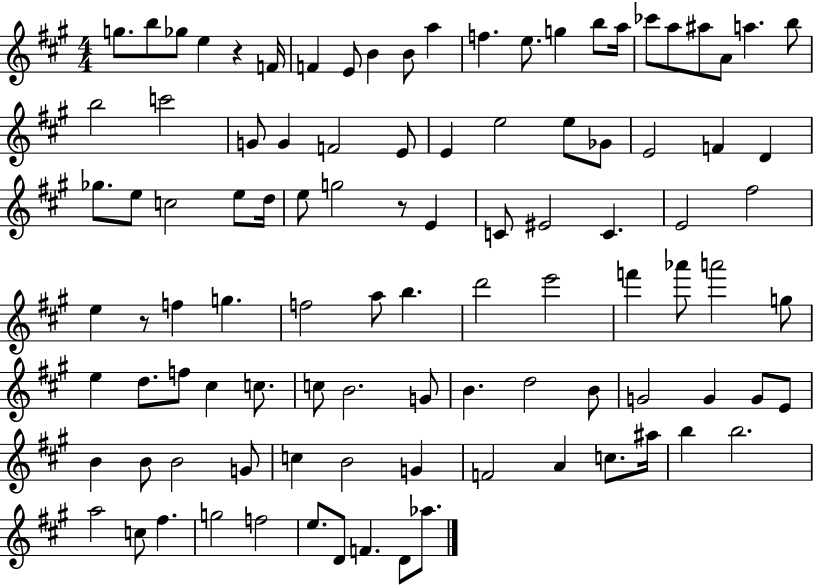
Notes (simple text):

G5/e. B5/e Gb5/e E5/q R/q F4/s F4/q E4/e B4/q B4/e A5/q F5/q. E5/e. G5/q B5/e A5/s Cb6/e A5/e A#5/e A4/e A5/q. B5/e B5/h C6/h G4/e G4/q F4/h E4/e E4/q E5/h E5/e Gb4/e E4/h F4/q D4/q Gb5/e. E5/e C5/h E5/e D5/s E5/e G5/h R/e E4/q C4/e E#4/h C4/q. E4/h F#5/h E5/q R/e F5/q G5/q. F5/h A5/e B5/q. D6/h E6/h F6/q Ab6/e A6/h G5/e E5/q D5/e. F5/e C#5/q C5/e. C5/e B4/h. G4/e B4/q. D5/h B4/e G4/h G4/q G4/e E4/e B4/q B4/e B4/h G4/e C5/q B4/h G4/q F4/h A4/q C5/e. A#5/s B5/q B5/h. A5/h C5/e F#5/q. G5/h F5/h E5/e. D4/e F4/q. D4/e Ab5/e.